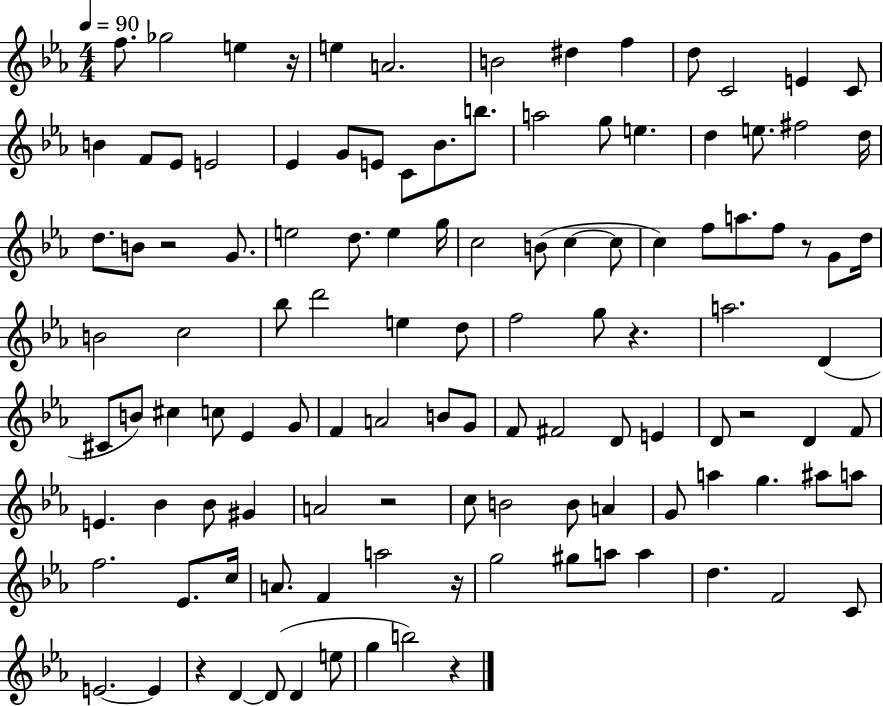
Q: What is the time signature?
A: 4/4